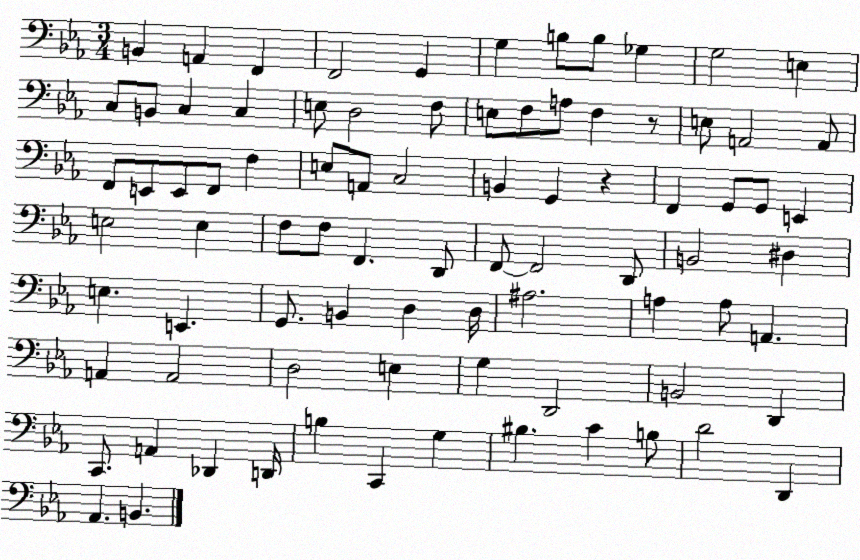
X:1
T:
M:3/4
L:1/8
K:Eb clef=bass
=B,,2 =A,,2 F,,2 | F,,4 G,,2 | G,2 =B, =B, _G,2 | G,4 =E,2 |
C, =B,, C,2 C,2 | =E, D,4 F, | =E, F, =A, F,2 z | =E, =A,,4 =A,, |
F,, =E,, =E,, F,, F,2 | =E, =A,, C,4 | =B,,2 G,,2 z2 | F,,2 G,, G,, =E,,2 |
=E,4 =E,2 | F, F, F,,3 D,, | F,,- F,,4 D,, | =B,,4 ^D,2 |
=E,3 =E,,3 | G,,3/2 =B,,2 D,2 D,/2 | ^A,6 | =A,2 =A, =A,,3 |
=A,,2 =A,,4 | D,4 =E,2 | G,2 D,,4 | =B,,4 D,,2 |
C,,3/2 =A,,2 _D,,2 =D,,/2 | =B,2 C,,2 G,2 | ^B,3 C2 =B, | D4 D,,2 |
A,,3 =B,,3 |]